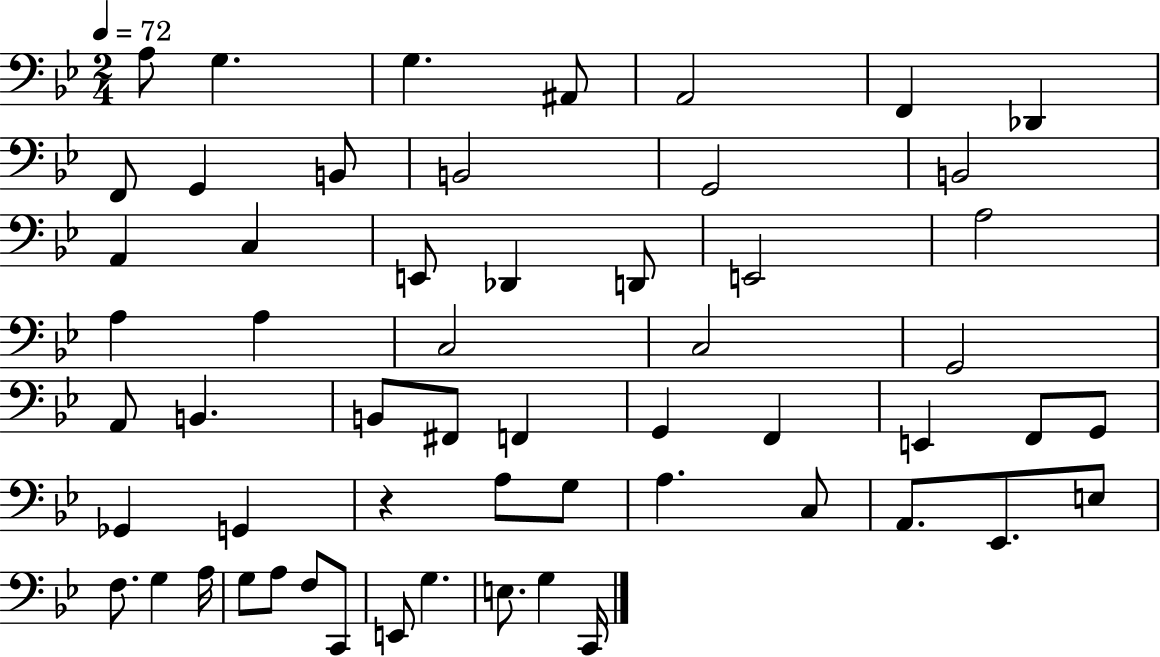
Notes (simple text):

A3/e G3/q. G3/q. A#2/e A2/h F2/q Db2/q F2/e G2/q B2/e B2/h G2/h B2/h A2/q C3/q E2/e Db2/q D2/e E2/h A3/h A3/q A3/q C3/h C3/h G2/h A2/e B2/q. B2/e F#2/e F2/q G2/q F2/q E2/q F2/e G2/e Gb2/q G2/q R/q A3/e G3/e A3/q. C3/e A2/e. Eb2/e. E3/e F3/e. G3/q A3/s G3/e A3/e F3/e C2/e E2/e G3/q. E3/e. G3/q C2/s